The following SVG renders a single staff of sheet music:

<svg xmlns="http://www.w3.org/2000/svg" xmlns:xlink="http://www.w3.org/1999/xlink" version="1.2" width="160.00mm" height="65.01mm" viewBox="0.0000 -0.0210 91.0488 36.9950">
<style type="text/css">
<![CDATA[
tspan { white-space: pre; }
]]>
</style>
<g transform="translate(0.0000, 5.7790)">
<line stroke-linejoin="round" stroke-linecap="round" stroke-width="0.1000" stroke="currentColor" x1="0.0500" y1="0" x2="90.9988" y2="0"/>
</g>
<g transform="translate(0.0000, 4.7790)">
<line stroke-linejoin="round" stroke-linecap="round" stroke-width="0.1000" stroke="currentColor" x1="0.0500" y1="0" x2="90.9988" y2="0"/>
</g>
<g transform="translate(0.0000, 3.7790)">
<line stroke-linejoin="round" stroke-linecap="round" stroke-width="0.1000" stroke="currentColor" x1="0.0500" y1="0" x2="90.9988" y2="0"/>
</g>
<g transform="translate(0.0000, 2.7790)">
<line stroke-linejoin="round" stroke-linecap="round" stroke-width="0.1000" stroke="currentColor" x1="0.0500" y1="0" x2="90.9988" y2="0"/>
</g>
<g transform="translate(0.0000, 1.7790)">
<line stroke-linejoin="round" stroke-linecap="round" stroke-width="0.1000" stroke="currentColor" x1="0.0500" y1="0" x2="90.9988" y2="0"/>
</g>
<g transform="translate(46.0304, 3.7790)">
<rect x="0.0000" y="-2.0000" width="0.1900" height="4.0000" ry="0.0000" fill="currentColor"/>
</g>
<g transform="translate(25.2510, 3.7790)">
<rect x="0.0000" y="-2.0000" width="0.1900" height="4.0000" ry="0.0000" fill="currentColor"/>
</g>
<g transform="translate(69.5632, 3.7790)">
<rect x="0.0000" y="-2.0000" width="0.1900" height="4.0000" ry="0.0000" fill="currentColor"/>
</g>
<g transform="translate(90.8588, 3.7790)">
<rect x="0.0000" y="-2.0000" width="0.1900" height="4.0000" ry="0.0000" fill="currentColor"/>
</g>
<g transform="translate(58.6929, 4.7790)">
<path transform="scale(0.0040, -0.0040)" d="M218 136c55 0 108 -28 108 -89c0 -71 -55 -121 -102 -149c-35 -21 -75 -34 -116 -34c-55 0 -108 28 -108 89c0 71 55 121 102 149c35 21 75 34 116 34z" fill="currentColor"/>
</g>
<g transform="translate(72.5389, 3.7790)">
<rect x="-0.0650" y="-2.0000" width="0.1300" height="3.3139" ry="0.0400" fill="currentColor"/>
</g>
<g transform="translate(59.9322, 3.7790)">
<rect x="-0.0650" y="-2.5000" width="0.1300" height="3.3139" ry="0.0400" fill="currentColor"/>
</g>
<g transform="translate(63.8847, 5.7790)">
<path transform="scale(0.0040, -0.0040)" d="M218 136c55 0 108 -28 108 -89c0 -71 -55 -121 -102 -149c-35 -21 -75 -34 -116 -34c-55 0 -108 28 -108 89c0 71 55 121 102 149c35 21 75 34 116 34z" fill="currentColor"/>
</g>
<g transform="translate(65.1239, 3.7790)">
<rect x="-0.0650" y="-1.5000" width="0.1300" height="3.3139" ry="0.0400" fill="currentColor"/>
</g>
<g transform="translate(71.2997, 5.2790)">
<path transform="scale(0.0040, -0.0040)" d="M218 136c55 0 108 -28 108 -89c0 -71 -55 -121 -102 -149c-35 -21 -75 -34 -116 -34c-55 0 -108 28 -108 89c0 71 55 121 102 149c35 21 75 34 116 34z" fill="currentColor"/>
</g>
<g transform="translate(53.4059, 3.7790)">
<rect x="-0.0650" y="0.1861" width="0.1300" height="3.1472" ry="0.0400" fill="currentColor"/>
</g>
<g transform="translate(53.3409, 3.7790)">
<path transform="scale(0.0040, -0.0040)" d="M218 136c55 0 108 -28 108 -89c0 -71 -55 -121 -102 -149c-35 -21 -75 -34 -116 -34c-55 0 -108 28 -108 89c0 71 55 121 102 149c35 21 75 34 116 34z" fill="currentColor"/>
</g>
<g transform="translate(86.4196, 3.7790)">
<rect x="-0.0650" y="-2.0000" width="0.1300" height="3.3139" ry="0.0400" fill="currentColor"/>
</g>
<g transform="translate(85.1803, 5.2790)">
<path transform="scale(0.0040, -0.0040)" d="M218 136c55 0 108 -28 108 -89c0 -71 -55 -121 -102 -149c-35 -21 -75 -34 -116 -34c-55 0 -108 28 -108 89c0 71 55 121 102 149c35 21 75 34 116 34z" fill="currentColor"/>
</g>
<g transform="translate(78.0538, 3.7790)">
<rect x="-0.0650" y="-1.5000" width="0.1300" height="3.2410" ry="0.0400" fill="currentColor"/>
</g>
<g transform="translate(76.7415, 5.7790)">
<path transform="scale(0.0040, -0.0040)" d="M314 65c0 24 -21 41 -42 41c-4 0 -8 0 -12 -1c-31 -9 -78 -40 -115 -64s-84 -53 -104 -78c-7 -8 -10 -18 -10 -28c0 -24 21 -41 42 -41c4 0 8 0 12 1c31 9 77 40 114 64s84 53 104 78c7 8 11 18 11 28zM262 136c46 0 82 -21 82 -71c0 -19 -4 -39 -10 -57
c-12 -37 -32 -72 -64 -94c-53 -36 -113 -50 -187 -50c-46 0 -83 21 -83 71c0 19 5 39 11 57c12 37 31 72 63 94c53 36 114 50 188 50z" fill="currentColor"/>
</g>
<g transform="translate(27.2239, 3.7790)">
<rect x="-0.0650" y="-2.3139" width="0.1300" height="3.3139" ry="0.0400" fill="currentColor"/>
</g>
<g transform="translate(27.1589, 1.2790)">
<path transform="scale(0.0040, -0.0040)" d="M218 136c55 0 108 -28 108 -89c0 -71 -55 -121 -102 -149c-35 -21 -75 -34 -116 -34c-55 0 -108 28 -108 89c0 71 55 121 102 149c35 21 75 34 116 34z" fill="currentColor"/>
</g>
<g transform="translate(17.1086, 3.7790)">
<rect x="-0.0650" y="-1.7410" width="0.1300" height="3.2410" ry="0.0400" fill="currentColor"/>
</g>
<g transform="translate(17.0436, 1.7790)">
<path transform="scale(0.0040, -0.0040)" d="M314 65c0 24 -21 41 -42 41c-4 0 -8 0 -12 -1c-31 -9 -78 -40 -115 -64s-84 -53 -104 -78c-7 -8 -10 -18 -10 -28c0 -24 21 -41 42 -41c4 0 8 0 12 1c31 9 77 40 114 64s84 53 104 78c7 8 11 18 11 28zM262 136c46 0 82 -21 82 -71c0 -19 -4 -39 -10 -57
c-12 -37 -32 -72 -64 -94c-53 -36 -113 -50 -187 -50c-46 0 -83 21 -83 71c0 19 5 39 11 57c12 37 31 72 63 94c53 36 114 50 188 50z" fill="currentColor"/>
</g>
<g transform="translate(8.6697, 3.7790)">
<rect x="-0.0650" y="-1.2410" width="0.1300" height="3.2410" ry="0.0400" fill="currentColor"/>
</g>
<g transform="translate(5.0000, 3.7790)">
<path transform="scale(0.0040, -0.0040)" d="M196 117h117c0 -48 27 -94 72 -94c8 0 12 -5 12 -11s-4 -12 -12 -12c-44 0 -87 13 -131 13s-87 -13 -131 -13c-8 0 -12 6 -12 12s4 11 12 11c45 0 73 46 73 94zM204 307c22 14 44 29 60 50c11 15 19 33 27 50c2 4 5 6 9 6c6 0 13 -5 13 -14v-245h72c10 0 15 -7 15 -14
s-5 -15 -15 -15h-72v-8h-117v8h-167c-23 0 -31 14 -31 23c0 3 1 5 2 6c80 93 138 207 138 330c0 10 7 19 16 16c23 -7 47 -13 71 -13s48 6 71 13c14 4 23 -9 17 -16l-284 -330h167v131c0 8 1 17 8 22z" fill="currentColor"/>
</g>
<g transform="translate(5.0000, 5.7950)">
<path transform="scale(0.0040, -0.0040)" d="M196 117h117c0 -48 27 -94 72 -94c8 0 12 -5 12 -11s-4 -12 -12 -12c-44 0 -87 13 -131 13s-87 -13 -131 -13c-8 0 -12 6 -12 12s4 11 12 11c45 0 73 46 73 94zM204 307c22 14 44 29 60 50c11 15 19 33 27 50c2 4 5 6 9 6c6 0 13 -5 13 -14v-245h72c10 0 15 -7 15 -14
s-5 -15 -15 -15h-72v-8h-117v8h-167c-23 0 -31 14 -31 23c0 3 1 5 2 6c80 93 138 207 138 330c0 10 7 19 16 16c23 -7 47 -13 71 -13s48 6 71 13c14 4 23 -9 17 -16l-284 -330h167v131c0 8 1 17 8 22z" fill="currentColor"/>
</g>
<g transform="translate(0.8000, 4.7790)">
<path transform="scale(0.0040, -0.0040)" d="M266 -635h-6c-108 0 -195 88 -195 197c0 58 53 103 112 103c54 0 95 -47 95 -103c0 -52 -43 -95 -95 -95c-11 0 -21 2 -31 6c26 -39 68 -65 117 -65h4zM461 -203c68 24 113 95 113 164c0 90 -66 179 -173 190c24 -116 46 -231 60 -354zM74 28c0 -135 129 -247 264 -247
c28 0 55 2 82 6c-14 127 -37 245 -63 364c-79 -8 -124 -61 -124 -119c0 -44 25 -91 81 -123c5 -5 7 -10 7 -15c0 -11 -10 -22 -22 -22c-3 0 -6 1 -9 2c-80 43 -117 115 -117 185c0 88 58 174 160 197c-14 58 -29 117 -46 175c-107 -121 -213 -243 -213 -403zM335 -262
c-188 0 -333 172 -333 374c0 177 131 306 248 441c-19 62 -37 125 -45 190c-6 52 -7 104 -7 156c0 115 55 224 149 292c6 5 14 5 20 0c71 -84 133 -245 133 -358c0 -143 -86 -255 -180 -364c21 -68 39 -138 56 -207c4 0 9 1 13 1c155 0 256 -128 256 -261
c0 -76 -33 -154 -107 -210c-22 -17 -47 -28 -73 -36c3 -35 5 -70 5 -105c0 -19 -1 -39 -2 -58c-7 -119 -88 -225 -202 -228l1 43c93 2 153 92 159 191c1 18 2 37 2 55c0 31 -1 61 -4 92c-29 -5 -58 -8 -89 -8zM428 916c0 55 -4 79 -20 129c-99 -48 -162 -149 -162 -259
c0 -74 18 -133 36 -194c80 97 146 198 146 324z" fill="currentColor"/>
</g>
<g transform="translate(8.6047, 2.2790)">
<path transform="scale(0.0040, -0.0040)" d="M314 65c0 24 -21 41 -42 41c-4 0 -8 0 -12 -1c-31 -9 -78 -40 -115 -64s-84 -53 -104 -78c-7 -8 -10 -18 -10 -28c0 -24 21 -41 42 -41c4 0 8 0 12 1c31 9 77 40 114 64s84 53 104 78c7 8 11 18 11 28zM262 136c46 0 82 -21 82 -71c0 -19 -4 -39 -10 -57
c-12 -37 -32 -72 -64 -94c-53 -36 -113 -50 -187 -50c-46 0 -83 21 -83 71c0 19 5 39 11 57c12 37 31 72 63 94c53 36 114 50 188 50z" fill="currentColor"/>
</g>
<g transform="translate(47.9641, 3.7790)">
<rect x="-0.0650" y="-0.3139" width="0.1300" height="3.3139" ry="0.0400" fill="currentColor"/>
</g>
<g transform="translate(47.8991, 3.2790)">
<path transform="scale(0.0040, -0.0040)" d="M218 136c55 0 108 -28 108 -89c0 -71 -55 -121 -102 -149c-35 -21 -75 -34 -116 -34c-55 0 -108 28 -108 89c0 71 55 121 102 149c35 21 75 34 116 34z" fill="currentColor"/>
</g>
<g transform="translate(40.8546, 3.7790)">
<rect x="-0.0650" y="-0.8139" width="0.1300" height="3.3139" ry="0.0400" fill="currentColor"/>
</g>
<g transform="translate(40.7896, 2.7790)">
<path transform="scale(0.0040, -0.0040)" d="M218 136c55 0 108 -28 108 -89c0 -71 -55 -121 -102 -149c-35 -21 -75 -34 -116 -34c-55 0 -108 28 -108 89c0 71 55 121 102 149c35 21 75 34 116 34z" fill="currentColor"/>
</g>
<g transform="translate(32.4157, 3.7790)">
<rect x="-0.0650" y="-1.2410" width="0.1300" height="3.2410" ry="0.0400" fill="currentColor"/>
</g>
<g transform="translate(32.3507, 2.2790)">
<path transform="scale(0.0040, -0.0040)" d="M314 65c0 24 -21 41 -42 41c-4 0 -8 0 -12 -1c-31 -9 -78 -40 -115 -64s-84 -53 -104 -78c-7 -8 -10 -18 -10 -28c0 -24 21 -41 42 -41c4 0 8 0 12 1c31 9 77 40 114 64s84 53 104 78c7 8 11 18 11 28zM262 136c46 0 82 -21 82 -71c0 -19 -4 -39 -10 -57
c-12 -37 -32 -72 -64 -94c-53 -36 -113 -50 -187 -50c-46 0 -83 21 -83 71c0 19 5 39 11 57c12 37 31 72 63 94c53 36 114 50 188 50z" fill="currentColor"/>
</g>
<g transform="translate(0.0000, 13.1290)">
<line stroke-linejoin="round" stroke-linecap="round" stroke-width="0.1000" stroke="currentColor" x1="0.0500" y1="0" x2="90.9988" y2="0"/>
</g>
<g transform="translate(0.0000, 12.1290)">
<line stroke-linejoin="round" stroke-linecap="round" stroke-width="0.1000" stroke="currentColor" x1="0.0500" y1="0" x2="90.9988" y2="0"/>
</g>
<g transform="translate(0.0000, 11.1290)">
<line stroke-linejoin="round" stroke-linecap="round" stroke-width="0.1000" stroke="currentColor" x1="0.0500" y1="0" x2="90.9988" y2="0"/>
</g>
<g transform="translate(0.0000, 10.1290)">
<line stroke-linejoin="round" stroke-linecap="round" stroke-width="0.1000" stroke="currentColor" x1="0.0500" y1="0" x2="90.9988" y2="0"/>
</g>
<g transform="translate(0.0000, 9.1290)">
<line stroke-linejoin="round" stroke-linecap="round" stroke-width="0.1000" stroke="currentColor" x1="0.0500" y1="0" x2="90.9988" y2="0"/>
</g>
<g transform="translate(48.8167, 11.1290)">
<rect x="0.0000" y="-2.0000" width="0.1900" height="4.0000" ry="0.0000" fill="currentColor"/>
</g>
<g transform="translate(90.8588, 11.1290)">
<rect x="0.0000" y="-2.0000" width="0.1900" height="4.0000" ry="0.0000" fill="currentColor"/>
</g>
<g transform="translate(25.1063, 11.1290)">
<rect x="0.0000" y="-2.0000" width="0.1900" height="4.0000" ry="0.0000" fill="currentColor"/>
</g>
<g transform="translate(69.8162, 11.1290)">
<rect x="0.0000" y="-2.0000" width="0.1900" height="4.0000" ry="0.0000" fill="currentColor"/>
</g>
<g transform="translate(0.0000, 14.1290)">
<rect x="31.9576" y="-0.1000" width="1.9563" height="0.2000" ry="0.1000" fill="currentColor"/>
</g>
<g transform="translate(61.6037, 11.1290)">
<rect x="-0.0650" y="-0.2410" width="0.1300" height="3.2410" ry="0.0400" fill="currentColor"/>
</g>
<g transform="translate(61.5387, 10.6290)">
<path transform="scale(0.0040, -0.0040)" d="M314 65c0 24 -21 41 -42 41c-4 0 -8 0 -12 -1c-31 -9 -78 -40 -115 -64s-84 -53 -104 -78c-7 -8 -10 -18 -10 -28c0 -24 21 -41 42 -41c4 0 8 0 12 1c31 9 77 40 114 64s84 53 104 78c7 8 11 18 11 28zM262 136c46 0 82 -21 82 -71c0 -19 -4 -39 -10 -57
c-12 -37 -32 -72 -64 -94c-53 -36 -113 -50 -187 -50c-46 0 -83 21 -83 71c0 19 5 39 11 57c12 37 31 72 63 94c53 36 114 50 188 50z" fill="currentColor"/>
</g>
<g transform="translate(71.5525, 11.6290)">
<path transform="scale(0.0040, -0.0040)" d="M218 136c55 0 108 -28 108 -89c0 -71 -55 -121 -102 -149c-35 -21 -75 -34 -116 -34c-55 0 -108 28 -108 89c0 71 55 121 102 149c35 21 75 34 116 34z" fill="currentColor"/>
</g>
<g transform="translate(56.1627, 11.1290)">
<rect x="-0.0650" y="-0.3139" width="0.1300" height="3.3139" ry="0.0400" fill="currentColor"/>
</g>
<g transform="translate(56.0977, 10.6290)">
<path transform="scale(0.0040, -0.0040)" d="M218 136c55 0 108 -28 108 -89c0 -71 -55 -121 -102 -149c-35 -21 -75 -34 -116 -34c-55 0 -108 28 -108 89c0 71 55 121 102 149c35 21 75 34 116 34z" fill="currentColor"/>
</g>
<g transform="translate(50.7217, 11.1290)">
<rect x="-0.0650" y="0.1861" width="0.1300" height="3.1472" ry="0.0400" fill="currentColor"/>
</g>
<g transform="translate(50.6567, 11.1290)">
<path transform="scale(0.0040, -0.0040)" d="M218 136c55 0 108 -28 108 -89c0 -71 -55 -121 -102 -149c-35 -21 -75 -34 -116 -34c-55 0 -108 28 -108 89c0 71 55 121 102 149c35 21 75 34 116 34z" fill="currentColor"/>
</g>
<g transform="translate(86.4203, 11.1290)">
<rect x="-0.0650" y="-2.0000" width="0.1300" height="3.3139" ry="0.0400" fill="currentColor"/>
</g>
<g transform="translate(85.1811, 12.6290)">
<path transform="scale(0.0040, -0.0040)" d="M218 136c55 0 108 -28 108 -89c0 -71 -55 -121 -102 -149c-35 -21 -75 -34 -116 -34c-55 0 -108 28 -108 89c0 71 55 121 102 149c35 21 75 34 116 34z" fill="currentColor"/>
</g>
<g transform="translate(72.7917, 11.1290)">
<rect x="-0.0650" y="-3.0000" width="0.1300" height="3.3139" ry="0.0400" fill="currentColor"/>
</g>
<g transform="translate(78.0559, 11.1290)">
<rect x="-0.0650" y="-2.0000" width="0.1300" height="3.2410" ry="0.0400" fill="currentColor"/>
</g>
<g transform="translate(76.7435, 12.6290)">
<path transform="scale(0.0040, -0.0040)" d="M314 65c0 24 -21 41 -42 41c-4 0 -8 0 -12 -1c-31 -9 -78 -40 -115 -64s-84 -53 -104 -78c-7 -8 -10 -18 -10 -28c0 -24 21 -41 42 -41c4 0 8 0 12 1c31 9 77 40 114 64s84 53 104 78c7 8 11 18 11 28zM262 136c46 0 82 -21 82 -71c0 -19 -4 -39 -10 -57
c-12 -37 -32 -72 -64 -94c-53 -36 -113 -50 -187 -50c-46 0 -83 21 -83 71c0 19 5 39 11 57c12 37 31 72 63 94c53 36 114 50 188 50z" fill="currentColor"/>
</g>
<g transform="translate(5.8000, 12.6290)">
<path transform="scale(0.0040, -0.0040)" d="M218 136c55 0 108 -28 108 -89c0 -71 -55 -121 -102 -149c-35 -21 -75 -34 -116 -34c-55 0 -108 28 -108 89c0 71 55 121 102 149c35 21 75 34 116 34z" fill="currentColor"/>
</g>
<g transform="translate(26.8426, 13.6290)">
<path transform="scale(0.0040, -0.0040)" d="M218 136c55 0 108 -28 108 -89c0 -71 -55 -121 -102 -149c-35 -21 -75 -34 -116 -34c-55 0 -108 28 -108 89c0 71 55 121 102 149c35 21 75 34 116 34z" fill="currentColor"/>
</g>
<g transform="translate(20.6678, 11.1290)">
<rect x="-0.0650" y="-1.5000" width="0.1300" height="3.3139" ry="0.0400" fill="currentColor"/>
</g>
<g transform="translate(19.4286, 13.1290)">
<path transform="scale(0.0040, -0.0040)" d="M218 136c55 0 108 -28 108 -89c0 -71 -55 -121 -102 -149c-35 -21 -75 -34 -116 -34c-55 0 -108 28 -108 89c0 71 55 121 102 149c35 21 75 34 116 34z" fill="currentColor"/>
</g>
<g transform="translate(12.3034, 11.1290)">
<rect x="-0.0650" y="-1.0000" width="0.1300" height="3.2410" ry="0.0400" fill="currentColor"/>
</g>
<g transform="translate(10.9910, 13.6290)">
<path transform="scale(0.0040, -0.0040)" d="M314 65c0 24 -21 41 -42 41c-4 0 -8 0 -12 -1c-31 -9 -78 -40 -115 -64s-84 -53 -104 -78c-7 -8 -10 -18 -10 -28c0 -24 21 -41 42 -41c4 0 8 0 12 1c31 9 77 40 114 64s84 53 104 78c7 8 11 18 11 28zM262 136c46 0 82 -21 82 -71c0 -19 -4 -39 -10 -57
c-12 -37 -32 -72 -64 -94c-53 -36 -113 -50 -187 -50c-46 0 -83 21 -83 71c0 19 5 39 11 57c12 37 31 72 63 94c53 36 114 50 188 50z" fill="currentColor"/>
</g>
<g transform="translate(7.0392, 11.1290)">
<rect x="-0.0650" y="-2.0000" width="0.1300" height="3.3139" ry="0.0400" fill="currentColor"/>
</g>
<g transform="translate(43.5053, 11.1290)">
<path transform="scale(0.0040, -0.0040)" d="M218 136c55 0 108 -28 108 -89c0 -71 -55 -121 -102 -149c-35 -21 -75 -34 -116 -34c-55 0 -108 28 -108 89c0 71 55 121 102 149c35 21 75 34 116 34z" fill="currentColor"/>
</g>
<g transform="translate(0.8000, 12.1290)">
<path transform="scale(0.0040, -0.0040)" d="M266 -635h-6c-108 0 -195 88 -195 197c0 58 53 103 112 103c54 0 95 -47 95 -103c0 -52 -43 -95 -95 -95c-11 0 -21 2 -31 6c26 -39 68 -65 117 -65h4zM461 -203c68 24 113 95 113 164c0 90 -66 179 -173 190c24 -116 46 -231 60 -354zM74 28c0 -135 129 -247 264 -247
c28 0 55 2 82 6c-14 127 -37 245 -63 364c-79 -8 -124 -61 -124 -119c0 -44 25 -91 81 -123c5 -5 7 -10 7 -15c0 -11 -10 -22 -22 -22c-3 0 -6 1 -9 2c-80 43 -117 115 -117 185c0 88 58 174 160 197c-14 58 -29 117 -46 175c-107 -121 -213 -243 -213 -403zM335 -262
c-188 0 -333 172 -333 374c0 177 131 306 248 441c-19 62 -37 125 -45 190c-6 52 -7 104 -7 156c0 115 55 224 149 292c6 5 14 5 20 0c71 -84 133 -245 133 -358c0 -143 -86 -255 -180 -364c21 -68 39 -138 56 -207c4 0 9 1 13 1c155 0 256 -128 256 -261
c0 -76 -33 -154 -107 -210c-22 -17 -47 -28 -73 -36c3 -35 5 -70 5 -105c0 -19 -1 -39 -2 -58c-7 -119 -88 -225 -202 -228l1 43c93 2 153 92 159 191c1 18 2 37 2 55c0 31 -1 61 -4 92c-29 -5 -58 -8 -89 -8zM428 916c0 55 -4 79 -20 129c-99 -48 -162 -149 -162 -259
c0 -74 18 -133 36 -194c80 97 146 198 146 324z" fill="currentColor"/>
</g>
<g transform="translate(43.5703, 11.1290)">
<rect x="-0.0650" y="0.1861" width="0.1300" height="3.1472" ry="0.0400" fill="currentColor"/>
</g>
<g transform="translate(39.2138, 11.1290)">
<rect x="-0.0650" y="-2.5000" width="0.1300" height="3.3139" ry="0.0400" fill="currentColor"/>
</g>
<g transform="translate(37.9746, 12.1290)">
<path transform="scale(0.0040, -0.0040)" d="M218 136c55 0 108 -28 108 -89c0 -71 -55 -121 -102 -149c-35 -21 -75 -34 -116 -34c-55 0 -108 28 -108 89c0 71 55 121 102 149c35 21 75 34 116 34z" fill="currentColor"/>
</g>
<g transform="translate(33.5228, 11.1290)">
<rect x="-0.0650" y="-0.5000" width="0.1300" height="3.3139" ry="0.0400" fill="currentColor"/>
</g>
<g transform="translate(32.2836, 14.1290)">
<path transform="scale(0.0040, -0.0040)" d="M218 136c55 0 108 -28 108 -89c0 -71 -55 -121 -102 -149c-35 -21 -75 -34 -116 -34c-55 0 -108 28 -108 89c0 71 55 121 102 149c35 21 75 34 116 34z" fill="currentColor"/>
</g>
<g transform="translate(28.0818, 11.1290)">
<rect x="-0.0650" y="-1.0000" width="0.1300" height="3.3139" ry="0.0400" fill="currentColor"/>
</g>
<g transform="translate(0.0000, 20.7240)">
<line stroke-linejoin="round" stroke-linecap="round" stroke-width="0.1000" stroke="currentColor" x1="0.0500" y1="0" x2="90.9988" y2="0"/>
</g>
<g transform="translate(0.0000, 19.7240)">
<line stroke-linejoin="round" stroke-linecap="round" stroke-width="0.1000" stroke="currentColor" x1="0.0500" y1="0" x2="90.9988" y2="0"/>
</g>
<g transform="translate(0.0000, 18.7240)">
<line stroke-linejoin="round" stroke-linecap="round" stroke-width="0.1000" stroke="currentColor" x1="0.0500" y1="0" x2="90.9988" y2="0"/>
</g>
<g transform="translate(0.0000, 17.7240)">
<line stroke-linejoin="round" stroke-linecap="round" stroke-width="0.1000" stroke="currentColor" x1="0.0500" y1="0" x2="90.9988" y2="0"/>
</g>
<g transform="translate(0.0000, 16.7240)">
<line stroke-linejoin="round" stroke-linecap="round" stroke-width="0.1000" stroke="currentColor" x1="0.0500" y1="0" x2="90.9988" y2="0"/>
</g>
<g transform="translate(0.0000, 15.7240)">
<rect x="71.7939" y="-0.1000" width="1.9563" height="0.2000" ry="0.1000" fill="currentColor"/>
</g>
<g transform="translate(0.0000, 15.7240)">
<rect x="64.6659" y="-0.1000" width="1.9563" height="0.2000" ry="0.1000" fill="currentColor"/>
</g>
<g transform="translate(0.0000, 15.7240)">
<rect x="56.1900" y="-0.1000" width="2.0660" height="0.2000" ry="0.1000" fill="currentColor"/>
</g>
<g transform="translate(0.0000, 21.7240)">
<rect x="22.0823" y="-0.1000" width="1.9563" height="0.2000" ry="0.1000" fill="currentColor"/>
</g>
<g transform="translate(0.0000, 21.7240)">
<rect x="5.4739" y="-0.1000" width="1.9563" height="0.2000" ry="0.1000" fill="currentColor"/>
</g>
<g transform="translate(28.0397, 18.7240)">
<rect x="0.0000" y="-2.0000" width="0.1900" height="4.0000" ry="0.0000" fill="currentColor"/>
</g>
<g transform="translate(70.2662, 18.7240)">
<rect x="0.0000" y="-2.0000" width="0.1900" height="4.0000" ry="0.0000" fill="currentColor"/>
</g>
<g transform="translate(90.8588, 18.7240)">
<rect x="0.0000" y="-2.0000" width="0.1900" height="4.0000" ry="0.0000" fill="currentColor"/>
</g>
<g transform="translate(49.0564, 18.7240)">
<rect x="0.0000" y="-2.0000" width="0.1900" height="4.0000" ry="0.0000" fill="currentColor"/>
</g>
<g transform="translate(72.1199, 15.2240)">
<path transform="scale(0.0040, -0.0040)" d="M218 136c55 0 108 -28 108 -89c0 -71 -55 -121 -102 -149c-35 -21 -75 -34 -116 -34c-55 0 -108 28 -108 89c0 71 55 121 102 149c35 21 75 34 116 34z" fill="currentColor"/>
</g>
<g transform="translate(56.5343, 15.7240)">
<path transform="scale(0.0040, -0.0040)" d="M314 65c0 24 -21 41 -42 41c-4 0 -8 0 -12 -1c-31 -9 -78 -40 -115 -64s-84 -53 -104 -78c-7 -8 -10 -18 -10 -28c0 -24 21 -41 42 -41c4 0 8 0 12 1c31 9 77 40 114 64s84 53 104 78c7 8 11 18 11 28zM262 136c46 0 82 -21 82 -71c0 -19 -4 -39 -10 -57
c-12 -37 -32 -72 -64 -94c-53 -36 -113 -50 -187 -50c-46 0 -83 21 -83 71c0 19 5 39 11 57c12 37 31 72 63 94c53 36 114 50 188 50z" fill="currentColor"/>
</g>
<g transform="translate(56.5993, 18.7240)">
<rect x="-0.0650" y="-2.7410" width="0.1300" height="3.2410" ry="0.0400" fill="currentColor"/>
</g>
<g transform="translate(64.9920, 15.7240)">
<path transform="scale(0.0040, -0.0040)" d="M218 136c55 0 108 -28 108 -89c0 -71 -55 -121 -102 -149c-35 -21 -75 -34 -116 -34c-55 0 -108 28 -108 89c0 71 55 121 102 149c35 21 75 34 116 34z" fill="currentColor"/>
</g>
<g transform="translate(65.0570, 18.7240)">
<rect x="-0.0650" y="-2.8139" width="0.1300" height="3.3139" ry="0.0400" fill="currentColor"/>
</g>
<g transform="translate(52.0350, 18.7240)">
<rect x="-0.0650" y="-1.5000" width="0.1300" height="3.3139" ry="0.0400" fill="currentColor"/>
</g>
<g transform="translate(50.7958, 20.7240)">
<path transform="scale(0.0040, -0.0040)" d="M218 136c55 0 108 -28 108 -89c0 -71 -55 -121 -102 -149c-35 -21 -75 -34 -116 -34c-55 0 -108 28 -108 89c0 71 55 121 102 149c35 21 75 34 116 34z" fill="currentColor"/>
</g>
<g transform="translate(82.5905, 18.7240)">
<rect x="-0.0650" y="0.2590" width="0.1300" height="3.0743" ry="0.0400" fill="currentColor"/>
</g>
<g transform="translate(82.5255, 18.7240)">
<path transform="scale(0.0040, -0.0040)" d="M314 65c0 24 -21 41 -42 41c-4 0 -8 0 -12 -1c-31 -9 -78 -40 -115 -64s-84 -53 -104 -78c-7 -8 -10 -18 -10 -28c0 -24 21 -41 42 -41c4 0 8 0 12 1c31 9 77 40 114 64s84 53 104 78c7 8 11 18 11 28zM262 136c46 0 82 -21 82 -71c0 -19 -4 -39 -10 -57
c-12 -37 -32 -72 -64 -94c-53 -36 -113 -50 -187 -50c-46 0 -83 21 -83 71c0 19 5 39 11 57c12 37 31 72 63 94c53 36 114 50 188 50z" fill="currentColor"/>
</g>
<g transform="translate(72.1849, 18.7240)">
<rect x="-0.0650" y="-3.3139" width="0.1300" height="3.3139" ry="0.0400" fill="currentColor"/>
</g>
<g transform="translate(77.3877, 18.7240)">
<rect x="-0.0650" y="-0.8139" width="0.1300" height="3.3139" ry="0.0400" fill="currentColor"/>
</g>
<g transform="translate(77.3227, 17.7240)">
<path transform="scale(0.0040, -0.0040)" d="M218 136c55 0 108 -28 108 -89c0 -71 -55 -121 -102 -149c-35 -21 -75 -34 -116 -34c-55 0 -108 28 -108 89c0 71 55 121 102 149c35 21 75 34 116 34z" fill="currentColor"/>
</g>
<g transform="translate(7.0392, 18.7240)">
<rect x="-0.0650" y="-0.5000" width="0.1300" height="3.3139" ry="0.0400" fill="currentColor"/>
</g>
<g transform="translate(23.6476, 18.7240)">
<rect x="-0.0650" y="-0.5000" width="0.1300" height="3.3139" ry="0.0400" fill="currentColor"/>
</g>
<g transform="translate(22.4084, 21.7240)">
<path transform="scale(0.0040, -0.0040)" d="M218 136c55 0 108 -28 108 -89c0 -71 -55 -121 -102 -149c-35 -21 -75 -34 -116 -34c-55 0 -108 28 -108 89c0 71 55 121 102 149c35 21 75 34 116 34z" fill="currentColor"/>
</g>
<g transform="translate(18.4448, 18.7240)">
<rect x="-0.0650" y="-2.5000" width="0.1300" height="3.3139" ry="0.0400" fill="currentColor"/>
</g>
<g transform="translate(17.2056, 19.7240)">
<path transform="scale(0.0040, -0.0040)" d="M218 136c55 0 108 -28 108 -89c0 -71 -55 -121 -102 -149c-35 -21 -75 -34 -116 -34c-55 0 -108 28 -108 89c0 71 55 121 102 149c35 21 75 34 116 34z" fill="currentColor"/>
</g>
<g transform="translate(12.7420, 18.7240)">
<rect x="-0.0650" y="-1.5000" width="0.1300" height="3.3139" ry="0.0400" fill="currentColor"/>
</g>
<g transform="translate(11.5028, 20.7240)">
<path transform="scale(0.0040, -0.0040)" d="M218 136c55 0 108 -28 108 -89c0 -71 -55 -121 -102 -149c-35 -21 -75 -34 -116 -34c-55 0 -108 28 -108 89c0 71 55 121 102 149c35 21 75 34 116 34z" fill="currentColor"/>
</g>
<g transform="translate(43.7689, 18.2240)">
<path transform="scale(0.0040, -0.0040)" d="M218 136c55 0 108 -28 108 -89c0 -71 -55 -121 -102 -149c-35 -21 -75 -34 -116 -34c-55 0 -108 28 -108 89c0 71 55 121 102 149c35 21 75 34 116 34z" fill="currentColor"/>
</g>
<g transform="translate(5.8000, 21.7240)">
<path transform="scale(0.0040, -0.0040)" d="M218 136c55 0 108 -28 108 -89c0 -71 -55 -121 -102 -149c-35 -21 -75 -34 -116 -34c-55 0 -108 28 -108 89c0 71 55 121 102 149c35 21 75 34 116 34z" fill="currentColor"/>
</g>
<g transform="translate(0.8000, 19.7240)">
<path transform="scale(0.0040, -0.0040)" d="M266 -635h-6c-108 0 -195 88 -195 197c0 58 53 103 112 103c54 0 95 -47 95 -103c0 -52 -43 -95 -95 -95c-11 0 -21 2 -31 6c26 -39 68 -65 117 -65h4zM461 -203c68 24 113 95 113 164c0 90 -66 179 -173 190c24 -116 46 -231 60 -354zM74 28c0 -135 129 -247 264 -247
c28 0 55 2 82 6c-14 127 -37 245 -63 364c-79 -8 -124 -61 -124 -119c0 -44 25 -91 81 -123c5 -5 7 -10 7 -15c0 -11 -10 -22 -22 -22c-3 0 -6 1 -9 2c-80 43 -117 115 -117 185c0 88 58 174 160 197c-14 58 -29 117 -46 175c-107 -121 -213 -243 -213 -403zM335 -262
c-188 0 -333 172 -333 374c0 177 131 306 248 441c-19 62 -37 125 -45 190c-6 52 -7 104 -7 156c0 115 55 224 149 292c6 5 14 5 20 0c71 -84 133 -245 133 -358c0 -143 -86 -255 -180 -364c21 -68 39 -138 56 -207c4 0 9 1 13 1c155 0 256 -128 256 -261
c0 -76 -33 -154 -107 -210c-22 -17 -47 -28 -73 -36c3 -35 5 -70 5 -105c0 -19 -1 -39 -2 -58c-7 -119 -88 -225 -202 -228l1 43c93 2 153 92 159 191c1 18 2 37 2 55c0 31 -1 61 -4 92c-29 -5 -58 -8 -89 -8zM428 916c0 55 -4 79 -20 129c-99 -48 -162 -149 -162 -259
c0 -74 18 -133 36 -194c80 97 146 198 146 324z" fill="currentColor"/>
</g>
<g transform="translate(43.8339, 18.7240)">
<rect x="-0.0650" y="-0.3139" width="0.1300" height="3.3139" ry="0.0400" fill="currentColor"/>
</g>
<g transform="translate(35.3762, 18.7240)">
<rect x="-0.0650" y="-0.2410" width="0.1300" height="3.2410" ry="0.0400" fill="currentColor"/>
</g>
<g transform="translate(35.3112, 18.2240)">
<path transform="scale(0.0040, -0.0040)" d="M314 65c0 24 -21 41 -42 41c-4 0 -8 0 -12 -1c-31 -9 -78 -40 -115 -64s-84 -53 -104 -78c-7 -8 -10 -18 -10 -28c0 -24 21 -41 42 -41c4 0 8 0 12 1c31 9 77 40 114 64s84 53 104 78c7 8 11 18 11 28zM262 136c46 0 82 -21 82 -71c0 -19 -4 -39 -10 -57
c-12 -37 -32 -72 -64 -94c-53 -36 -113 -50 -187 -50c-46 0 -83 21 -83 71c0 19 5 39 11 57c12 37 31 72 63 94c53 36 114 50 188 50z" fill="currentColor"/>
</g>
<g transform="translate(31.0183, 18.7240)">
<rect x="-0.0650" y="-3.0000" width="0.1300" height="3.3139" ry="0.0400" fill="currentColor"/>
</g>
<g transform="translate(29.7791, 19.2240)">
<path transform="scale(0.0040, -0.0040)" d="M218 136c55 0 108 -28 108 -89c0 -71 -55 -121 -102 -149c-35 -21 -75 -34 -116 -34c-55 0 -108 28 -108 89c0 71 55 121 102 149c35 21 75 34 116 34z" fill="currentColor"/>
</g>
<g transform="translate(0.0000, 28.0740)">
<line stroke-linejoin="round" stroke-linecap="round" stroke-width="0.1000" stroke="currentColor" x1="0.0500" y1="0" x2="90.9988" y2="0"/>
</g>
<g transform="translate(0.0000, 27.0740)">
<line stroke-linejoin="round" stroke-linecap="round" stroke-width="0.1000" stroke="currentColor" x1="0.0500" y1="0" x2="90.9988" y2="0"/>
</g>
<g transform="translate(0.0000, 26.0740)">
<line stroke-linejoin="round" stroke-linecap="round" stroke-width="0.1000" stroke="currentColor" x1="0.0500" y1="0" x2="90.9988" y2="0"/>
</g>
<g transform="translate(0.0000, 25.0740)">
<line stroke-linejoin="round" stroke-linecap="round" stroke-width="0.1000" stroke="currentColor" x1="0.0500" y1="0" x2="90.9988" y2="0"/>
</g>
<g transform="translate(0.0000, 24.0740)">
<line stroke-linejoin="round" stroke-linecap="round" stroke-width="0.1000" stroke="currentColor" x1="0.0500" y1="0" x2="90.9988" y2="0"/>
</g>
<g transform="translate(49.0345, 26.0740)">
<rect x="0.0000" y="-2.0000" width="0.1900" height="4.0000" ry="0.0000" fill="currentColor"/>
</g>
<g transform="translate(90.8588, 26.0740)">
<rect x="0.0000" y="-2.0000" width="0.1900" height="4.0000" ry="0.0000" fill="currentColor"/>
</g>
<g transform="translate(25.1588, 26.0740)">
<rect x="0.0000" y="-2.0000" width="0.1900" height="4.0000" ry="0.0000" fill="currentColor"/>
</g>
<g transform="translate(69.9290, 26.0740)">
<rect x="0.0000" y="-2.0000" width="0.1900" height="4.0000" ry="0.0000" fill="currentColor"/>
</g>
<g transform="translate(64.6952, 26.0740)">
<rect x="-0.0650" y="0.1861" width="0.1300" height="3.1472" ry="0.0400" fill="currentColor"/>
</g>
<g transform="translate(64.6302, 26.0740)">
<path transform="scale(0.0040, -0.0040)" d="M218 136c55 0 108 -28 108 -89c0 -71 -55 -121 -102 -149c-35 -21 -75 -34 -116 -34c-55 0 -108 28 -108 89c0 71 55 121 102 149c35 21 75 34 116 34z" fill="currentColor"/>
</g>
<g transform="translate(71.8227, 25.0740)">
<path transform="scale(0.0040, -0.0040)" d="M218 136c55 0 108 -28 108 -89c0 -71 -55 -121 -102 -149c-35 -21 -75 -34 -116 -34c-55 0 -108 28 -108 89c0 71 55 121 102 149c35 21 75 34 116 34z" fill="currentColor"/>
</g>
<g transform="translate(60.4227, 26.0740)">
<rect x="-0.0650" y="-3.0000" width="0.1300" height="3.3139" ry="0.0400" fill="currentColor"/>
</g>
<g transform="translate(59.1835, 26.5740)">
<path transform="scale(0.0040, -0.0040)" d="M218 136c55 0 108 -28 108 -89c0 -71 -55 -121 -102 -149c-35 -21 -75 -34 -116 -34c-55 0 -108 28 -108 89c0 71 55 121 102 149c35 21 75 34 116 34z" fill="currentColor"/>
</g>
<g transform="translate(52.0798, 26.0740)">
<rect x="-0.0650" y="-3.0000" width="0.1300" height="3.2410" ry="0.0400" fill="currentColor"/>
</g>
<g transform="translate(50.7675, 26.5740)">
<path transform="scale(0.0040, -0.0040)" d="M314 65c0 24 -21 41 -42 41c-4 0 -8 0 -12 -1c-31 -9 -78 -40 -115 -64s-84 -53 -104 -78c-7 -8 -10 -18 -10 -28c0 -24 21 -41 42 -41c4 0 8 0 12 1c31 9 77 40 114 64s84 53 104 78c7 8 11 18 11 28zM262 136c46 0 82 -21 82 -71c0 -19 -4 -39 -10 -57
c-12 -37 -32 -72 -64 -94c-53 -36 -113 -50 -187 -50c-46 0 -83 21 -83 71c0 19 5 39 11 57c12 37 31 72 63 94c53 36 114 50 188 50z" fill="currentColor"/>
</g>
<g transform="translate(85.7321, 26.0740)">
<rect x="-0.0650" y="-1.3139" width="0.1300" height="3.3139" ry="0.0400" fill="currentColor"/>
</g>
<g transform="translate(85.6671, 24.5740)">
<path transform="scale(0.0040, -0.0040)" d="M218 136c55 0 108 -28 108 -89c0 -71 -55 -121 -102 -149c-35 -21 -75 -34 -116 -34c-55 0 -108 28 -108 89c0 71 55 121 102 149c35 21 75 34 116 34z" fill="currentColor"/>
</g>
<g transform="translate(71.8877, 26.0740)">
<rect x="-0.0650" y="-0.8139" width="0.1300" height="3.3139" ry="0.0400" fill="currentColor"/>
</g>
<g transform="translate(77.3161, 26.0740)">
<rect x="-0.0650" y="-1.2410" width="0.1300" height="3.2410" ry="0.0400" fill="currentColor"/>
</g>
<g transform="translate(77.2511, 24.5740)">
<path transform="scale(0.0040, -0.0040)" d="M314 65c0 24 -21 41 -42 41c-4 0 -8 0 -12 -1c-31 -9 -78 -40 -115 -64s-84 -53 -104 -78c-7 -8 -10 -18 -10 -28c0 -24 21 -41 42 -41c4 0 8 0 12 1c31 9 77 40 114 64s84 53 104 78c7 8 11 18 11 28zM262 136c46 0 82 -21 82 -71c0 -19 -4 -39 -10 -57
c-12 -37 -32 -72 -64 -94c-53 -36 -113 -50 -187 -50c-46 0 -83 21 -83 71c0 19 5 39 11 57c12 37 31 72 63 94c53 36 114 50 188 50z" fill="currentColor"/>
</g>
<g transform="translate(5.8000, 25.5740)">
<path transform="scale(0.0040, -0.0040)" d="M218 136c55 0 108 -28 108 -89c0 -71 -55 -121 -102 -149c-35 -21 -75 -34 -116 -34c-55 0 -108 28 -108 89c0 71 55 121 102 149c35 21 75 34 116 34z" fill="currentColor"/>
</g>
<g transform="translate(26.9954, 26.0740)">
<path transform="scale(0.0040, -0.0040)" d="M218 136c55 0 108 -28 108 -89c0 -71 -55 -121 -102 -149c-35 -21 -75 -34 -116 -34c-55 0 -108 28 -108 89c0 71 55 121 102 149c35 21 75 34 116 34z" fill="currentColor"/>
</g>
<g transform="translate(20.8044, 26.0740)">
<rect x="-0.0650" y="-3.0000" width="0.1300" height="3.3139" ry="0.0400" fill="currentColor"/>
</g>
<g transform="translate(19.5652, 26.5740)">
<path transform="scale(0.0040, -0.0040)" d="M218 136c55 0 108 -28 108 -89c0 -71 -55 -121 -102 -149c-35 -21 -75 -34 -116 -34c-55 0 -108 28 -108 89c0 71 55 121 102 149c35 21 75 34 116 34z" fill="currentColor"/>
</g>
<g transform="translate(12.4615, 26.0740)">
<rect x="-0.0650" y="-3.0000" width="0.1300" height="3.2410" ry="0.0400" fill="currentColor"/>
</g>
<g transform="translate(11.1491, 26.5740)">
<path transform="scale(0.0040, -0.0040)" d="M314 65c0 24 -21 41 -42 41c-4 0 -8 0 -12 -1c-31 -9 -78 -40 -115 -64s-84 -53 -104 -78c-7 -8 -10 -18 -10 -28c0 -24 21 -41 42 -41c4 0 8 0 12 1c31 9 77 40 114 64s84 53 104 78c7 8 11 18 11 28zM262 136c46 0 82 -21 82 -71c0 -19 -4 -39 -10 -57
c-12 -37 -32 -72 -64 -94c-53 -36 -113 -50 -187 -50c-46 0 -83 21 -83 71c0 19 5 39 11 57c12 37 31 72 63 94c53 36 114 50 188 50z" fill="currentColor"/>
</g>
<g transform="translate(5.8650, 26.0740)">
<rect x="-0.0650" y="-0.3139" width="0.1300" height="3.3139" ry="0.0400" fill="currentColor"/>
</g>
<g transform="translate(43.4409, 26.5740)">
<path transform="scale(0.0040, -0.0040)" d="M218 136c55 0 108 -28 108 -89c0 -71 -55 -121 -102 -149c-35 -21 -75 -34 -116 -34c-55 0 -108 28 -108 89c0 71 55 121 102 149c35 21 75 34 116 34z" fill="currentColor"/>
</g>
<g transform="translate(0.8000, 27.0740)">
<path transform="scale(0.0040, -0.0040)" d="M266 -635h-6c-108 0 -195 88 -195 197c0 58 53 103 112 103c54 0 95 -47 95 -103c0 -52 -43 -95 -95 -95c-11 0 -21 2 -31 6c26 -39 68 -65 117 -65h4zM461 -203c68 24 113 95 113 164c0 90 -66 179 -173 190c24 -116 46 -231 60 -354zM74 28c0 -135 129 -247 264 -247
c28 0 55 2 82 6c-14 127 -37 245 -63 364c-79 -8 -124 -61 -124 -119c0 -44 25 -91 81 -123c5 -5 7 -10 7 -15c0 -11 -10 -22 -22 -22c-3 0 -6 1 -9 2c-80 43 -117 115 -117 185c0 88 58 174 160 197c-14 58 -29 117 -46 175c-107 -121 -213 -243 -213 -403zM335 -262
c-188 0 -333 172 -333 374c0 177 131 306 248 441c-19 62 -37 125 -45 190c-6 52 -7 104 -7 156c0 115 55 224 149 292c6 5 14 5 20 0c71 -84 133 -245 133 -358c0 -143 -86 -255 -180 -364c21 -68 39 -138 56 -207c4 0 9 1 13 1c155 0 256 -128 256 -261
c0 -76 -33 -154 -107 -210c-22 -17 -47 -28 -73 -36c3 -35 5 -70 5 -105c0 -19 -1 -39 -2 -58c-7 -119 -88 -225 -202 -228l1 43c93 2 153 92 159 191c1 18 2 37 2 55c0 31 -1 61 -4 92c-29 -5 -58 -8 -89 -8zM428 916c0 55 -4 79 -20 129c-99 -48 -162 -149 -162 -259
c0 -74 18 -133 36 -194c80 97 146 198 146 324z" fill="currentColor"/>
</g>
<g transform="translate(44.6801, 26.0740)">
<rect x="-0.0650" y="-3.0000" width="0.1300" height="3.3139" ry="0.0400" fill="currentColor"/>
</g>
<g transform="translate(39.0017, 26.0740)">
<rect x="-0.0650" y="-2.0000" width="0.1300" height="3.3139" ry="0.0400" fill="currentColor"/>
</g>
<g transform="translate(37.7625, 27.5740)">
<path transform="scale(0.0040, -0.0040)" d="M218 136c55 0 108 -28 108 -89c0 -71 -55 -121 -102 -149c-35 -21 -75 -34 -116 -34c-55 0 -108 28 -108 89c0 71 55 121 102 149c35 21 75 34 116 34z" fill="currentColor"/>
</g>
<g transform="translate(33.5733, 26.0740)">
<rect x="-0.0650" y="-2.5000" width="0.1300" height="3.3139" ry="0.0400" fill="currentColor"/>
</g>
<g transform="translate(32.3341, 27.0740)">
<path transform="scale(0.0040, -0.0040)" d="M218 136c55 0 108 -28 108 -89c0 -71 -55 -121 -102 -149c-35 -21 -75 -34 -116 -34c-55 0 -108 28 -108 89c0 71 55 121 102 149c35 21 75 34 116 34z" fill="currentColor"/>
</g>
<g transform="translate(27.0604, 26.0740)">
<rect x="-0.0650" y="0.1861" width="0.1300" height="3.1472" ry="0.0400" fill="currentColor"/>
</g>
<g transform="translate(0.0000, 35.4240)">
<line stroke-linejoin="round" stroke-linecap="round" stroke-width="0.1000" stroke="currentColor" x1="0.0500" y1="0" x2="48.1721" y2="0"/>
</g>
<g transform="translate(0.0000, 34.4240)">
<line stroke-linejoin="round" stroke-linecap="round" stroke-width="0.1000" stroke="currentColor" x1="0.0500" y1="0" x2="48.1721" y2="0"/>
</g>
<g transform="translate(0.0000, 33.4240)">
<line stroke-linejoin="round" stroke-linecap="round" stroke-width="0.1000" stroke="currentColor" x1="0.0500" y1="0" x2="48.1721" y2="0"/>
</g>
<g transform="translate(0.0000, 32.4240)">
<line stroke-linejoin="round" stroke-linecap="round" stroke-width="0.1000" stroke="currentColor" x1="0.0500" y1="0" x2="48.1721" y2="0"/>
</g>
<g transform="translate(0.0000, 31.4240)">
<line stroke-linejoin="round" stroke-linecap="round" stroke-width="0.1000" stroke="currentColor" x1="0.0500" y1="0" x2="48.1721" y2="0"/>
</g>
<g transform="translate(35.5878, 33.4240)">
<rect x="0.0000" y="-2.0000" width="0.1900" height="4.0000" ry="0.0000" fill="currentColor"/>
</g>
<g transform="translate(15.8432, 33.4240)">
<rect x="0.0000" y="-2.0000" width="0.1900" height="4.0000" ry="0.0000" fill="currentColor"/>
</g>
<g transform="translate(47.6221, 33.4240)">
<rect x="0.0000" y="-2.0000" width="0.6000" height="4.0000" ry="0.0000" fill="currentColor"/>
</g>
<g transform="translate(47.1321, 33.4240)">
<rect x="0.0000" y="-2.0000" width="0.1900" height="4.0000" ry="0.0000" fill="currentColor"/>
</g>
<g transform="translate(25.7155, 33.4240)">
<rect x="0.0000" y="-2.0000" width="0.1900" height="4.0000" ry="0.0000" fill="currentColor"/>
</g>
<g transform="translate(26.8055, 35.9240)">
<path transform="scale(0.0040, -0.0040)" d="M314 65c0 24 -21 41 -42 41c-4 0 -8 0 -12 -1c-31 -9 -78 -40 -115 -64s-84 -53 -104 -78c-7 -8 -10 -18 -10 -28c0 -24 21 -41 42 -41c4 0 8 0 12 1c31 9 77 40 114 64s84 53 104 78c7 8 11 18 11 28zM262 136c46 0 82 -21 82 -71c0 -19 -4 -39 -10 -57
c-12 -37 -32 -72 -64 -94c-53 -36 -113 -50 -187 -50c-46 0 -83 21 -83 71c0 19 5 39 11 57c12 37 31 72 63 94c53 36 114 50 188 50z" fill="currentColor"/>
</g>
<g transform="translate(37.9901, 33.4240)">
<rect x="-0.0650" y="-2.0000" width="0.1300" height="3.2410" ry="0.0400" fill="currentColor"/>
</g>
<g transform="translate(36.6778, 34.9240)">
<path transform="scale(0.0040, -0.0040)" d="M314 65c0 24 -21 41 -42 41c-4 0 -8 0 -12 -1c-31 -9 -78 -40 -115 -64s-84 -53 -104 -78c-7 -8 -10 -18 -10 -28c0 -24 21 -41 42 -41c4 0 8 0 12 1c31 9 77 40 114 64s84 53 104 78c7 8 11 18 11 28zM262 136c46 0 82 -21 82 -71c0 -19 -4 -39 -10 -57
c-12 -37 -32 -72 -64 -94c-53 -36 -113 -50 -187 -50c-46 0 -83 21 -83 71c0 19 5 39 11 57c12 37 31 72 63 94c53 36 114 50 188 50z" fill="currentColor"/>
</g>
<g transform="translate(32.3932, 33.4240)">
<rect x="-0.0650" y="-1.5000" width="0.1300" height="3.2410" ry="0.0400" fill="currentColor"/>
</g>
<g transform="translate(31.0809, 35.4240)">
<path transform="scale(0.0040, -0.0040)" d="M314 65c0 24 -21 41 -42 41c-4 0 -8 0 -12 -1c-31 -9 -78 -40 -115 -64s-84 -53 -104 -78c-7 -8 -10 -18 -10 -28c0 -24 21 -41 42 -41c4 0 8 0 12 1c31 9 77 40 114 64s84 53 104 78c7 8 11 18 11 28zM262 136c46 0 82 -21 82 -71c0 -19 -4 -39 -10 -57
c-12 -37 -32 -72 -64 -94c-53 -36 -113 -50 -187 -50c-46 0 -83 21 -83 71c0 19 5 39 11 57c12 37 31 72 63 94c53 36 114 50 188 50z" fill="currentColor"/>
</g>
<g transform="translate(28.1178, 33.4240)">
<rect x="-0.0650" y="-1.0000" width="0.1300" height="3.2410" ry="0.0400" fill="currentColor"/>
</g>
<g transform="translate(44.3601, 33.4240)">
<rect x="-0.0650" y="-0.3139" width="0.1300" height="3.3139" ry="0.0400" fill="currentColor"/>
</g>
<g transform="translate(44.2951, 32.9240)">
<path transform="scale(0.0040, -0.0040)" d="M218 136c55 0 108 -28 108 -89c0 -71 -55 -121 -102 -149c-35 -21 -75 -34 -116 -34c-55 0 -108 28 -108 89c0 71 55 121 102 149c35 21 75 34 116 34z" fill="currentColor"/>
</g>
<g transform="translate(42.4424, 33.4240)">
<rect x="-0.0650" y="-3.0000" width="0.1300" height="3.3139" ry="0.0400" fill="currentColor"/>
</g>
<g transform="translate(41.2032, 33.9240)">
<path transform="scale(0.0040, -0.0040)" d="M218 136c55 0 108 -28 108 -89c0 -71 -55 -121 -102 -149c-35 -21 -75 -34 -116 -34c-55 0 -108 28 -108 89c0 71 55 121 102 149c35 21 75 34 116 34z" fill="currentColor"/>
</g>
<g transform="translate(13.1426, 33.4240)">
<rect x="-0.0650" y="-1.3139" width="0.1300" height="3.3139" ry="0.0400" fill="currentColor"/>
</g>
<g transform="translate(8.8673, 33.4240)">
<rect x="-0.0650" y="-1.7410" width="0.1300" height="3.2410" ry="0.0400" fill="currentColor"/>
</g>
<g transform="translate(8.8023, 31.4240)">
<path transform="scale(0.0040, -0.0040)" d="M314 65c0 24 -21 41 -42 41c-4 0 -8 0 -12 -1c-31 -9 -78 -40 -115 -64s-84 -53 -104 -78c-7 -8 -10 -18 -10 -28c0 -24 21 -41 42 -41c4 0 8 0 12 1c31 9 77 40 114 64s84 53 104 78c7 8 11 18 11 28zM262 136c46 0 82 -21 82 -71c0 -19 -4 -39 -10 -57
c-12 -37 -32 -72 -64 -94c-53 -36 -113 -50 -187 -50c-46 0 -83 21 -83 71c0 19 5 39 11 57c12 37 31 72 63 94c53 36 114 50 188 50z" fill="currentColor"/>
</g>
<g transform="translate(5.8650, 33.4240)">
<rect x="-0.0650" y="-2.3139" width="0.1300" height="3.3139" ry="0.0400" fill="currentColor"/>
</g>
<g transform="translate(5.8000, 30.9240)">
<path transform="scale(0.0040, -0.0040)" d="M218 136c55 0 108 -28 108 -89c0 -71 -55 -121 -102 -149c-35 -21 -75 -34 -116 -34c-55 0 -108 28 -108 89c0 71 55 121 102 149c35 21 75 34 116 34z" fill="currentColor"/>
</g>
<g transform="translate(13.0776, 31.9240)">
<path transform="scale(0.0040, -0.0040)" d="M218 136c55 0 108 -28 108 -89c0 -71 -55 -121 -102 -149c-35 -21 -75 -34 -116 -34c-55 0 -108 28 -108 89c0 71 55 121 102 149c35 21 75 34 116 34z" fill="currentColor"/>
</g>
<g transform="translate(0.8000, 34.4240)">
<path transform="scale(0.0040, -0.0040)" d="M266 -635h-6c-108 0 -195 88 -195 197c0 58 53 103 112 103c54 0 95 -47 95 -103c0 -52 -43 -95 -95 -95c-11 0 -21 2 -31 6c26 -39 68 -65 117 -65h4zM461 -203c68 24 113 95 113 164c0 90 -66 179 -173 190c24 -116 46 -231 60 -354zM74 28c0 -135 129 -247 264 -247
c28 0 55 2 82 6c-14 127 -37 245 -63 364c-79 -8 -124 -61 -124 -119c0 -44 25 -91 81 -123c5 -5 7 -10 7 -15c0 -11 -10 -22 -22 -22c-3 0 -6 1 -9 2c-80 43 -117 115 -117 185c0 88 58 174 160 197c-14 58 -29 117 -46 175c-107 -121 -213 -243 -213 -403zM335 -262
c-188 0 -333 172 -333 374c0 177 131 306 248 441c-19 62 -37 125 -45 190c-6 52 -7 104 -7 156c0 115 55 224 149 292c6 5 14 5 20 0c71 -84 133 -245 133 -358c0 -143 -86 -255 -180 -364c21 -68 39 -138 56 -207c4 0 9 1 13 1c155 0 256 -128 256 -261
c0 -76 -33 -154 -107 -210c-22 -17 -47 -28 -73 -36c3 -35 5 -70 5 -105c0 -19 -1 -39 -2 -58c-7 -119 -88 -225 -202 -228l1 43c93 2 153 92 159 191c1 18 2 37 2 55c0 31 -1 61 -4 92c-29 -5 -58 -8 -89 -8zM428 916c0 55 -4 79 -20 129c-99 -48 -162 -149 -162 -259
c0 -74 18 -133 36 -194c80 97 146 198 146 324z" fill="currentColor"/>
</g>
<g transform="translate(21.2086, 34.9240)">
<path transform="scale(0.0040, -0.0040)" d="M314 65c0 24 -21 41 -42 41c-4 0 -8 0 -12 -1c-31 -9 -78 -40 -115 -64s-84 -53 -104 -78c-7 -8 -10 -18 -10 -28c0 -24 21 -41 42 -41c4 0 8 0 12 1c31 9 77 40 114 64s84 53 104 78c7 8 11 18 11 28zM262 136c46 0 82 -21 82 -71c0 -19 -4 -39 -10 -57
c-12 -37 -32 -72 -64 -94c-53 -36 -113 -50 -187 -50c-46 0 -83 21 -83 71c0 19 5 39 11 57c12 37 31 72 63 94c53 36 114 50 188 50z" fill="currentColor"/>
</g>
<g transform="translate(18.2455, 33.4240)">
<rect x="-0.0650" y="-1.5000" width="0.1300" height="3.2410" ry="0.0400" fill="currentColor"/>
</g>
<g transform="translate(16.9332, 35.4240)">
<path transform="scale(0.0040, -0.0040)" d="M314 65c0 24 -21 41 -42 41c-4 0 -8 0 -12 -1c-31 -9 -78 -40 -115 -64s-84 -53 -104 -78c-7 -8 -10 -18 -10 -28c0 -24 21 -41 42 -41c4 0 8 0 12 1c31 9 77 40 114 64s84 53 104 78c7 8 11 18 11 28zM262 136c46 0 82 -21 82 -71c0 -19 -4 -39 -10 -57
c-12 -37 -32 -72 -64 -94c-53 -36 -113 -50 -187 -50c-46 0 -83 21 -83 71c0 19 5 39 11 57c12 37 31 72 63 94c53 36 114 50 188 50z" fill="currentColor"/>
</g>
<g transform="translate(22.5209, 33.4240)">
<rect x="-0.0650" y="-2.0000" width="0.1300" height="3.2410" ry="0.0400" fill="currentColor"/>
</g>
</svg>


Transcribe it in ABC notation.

X:1
T:
M:4/4
L:1/8
K:C
e4 f4 | g2 e4 d2 | c2 B2 G2 E2 | F2 E4 F2 |
F2 D4 E2 | D2 C2 G2 B2 | B2 c2 c4 | A2 F4 F2 |
C2 E2 G2 C2 | A2 c4 c2 | E2 a4 a2 | b2 d2 B4 |
c2 A4 A2 | B2 G2 F2 A2 | A4 A2 B2 | d2 e4 e2 |
g2 f4 e2 | E4 F4 | D4 E4 | F4 A2 c2 |]